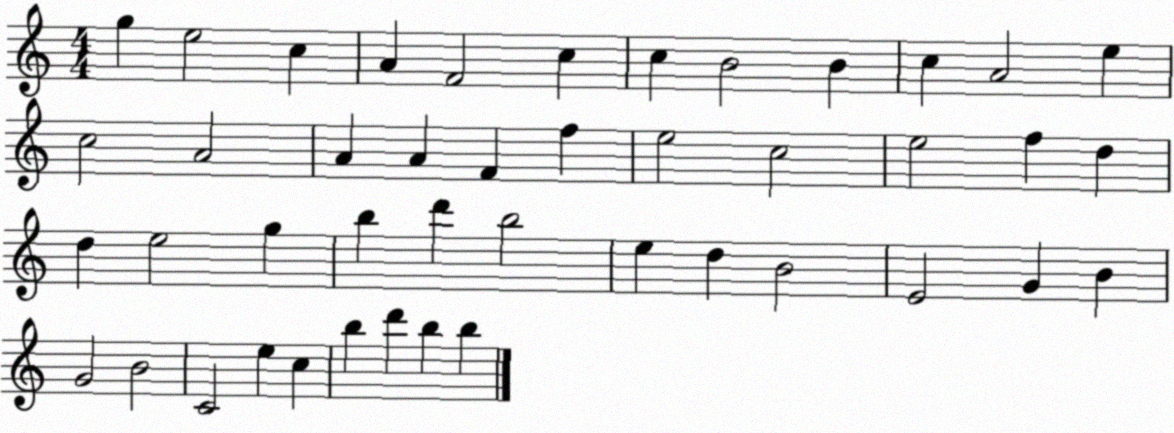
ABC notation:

X:1
T:
M:4/4
L:1/8
K:C
g2 e4 c2 | A2 F4 c2 | c2 B4 B2 | c2 A4 e2 |
c4 A4 | A2 A2 F2 f2 | e4 c4 | e4 f2 d2 |
d2 e4 g2 | b2 d'2 b4 | e2 d2 B4 | E4 G2 B2 |
G4 B4 | C4 e2 c2 | b2 d'2 b2 b2 |]